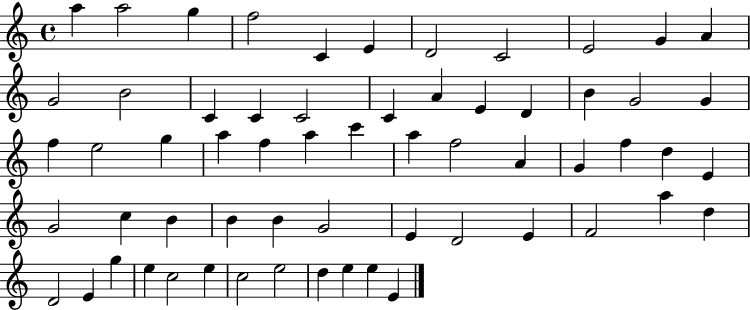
{
  \clef treble
  \time 4/4
  \defaultTimeSignature
  \key c \major
  a''4 a''2 g''4 | f''2 c'4 e'4 | d'2 c'2 | e'2 g'4 a'4 | \break g'2 b'2 | c'4 c'4 c'2 | c'4 a'4 e'4 d'4 | b'4 g'2 g'4 | \break f''4 e''2 g''4 | a''4 f''4 a''4 c'''4 | a''4 f''2 a'4 | g'4 f''4 d''4 e'4 | \break g'2 c''4 b'4 | b'4 b'4 g'2 | e'4 d'2 e'4 | f'2 a''4 d''4 | \break d'2 e'4 g''4 | e''4 c''2 e''4 | c''2 e''2 | d''4 e''4 e''4 e'4 | \break \bar "|."
}